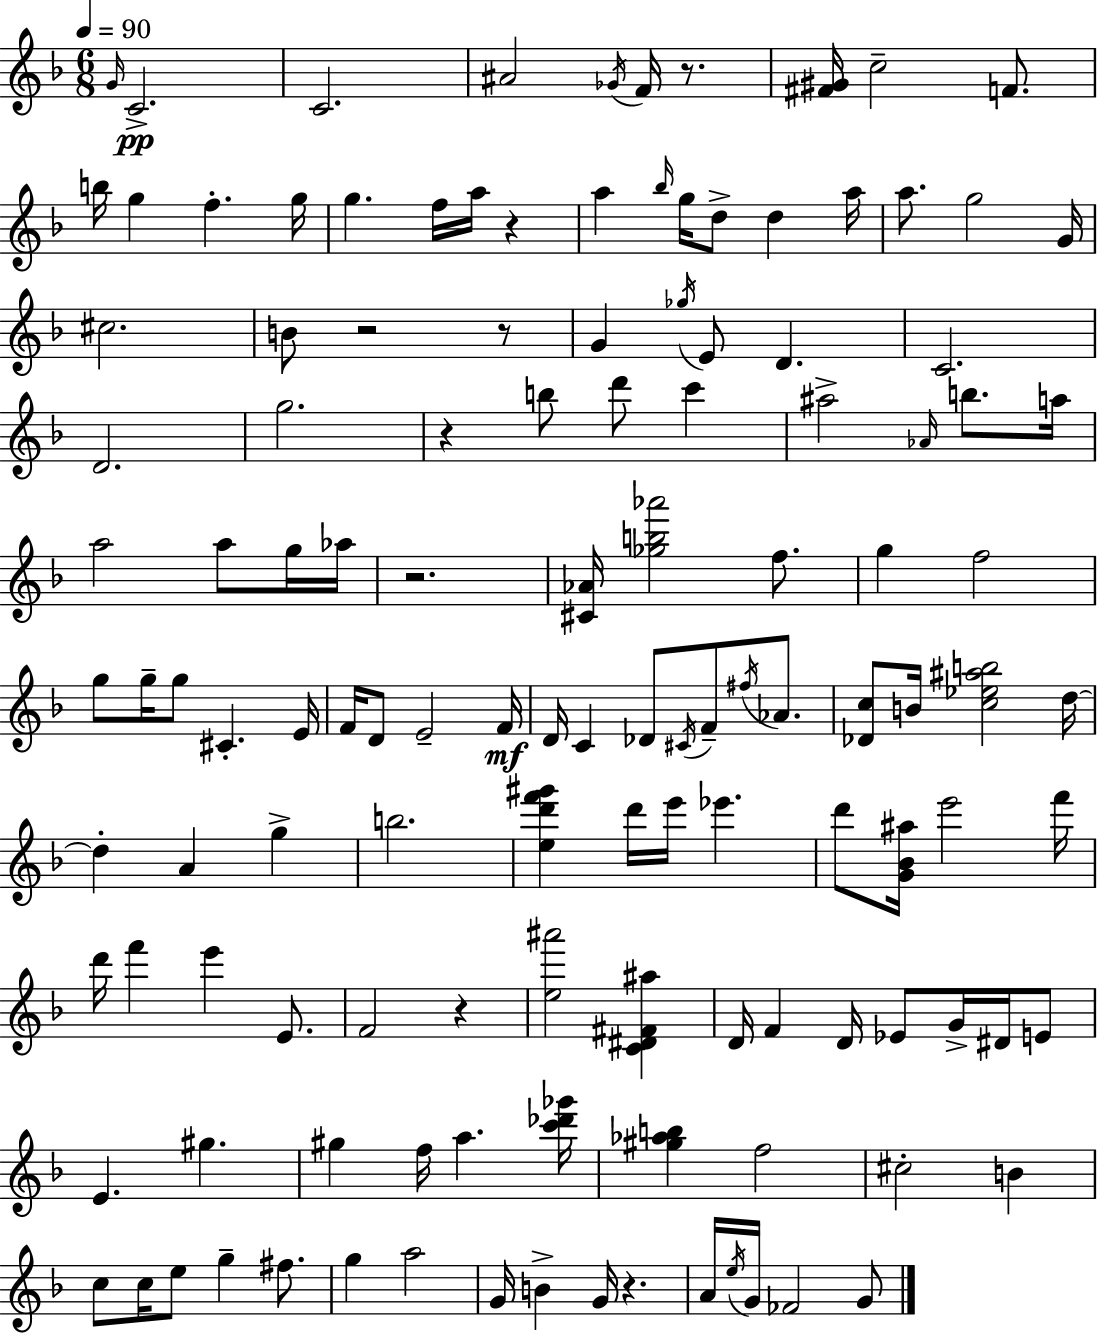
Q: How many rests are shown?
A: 8